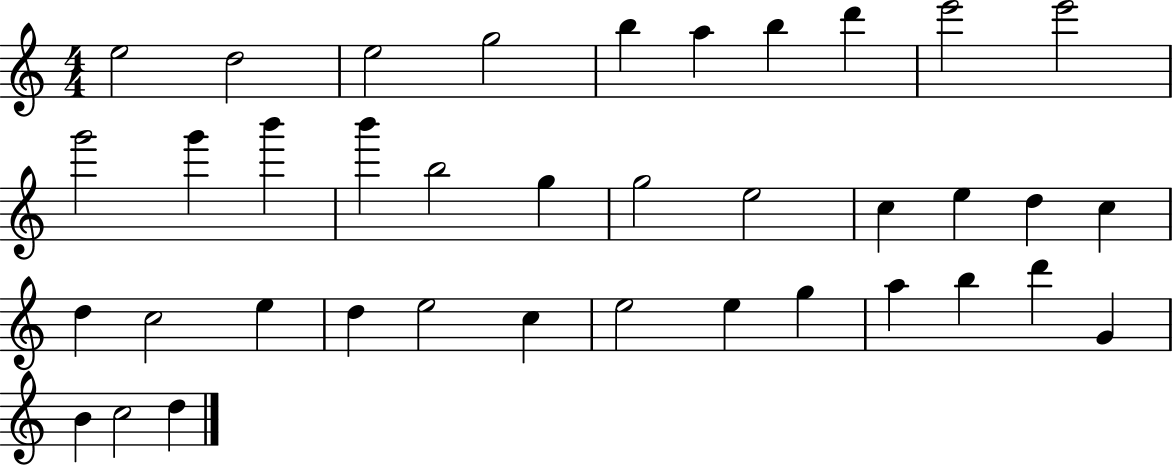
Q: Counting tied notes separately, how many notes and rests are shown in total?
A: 38